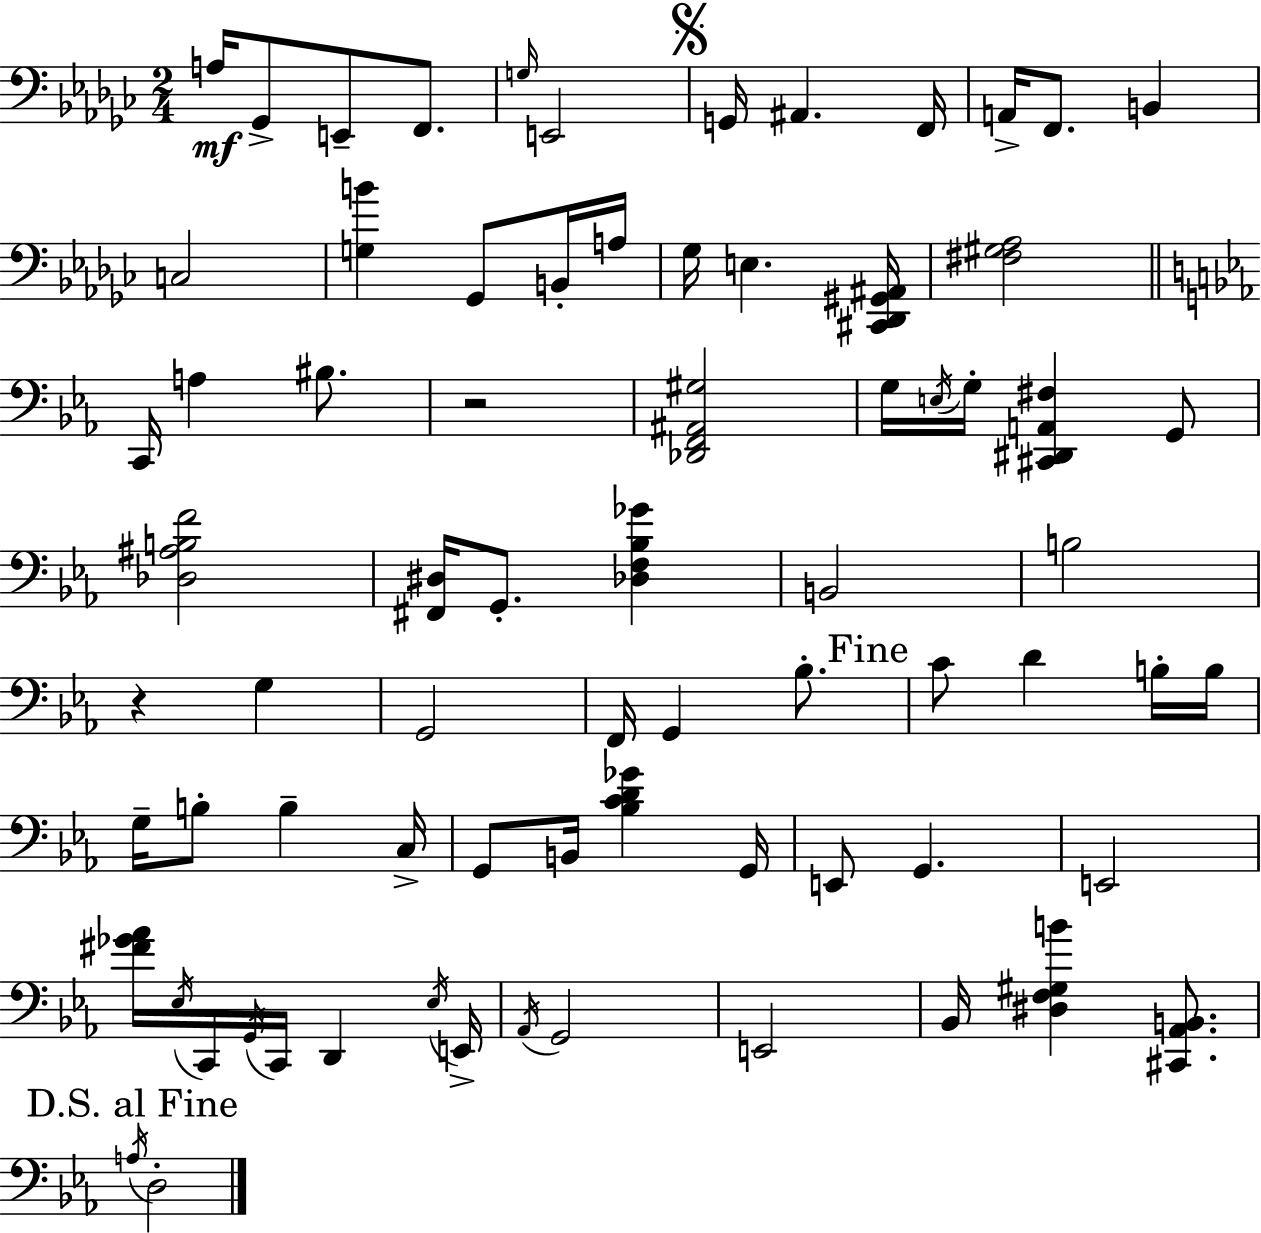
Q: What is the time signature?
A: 2/4